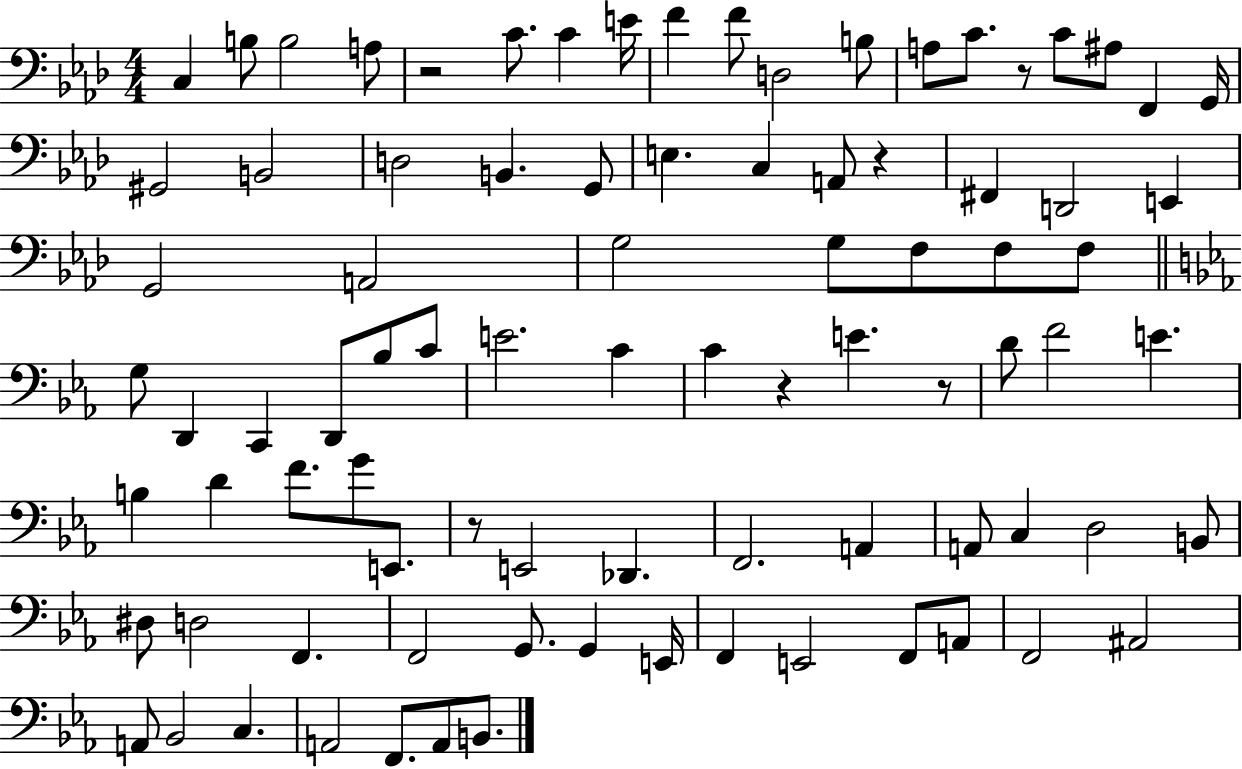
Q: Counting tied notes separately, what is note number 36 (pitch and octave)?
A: G3